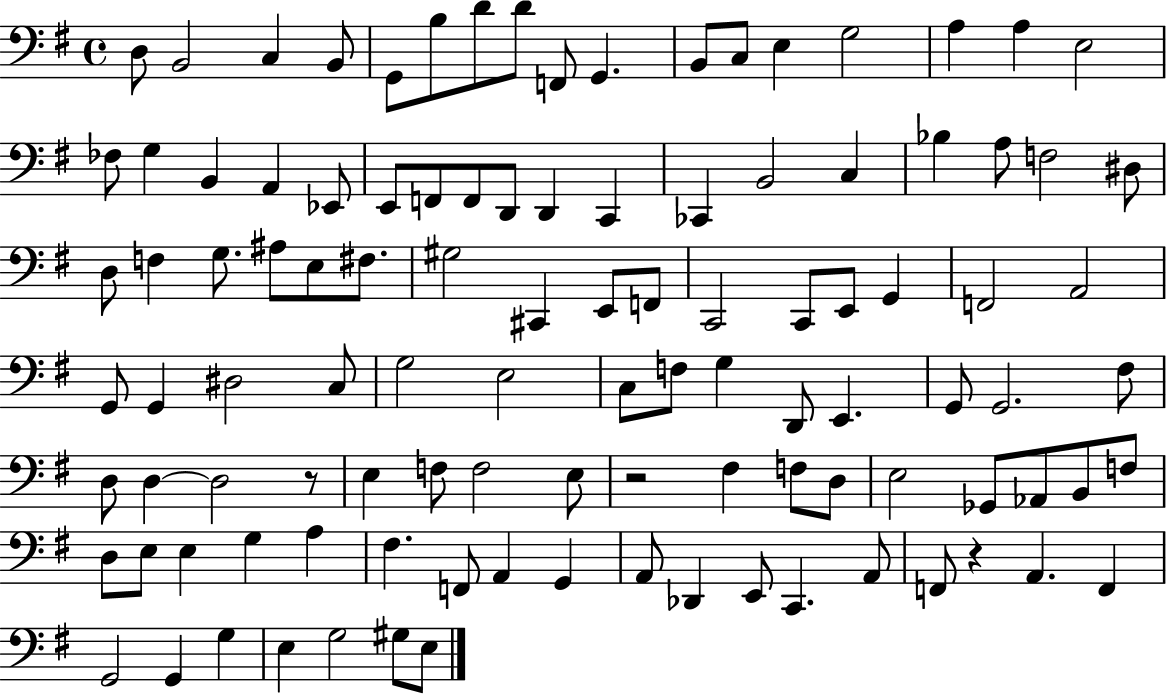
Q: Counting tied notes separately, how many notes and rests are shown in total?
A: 107